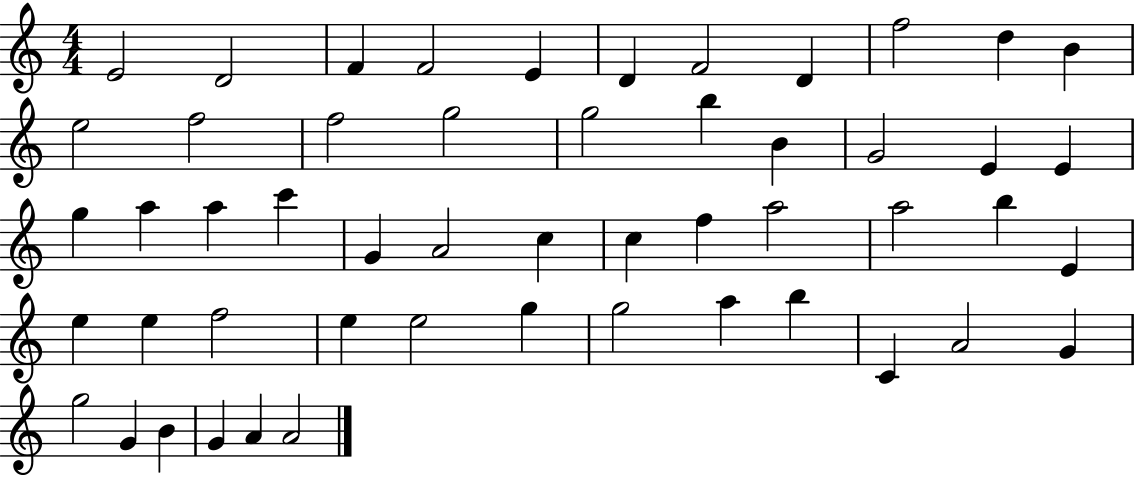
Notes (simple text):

E4/h D4/h F4/q F4/h E4/q D4/q F4/h D4/q F5/h D5/q B4/q E5/h F5/h F5/h G5/h G5/h B5/q B4/q G4/h E4/q E4/q G5/q A5/q A5/q C6/q G4/q A4/h C5/q C5/q F5/q A5/h A5/h B5/q E4/q E5/q E5/q F5/h E5/q E5/h G5/q G5/h A5/q B5/q C4/q A4/h G4/q G5/h G4/q B4/q G4/q A4/q A4/h